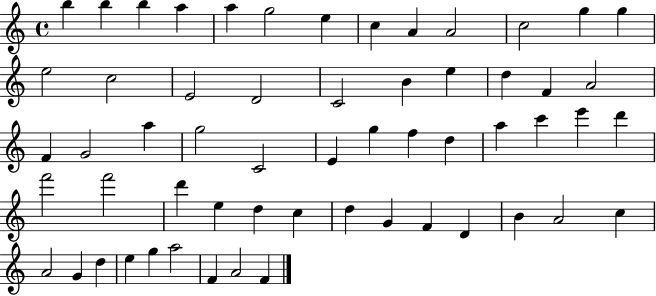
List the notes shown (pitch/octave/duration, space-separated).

B5/q B5/q B5/q A5/q A5/q G5/h E5/q C5/q A4/q A4/h C5/h G5/q G5/q E5/h C5/h E4/h D4/h C4/h B4/q E5/q D5/q F4/q A4/h F4/q G4/h A5/q G5/h C4/h E4/q G5/q F5/q D5/q A5/q C6/q E6/q D6/q F6/h F6/h D6/q E5/q D5/q C5/q D5/q G4/q F4/q D4/q B4/q A4/h C5/q A4/h G4/q D5/q E5/q G5/q A5/h F4/q A4/h F4/q